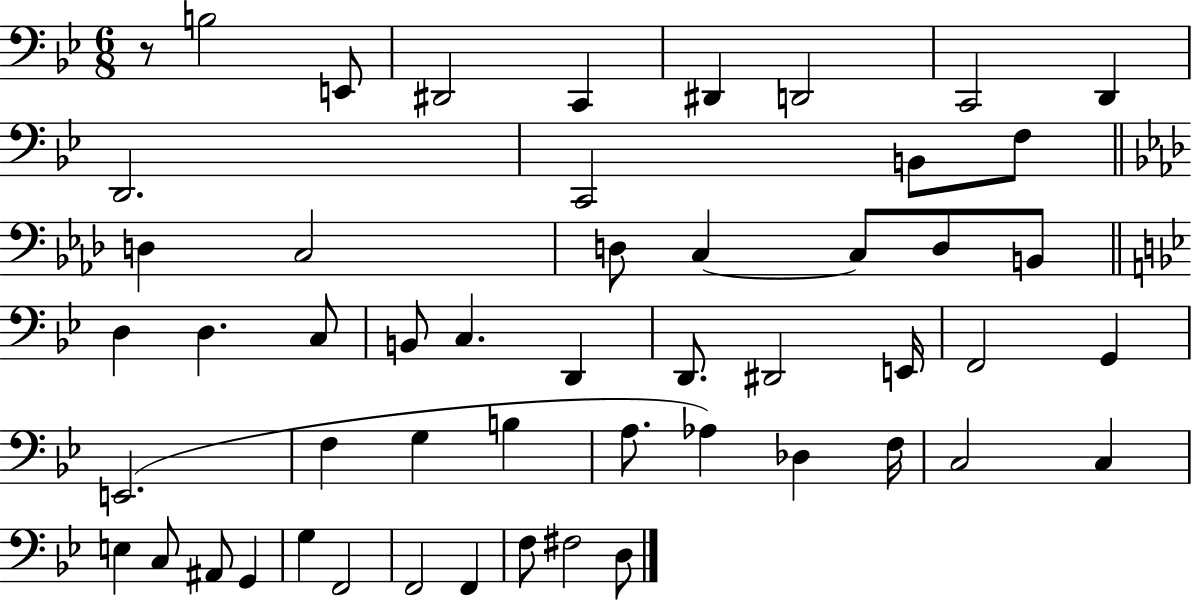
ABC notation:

X:1
T:
M:6/8
L:1/8
K:Bb clef=bass
z =B,4 =E,, | ^D,,4 C,,2 | ^D,,2 =D,,4 | C,,4 D,,2 |
D,,6 | C,,4 =B,, F, ||
K:Ab clef=bass
=D,2 C,4 | =D, C,2- C, =D, =B,, ||
K:Gm clef=bass
D,2 D,3 C, | =B,, C,3 D,,2 | D,,3/2 ^D,,4 =E,,/2 | F,,4 G,,2 |
(=E,,6 | F,2 G,2 =B,2 | A,3/2 _A,2) _D,2 F,/2 | C,4 C,2 |
=E,2 C, ^A,, G,,2 | G,2 F,,4 | F,,4 F,,2 | F, ^F,4 D, |]